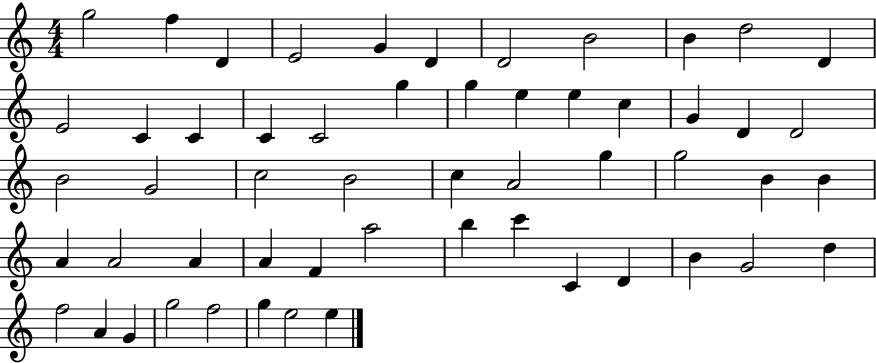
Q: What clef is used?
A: treble